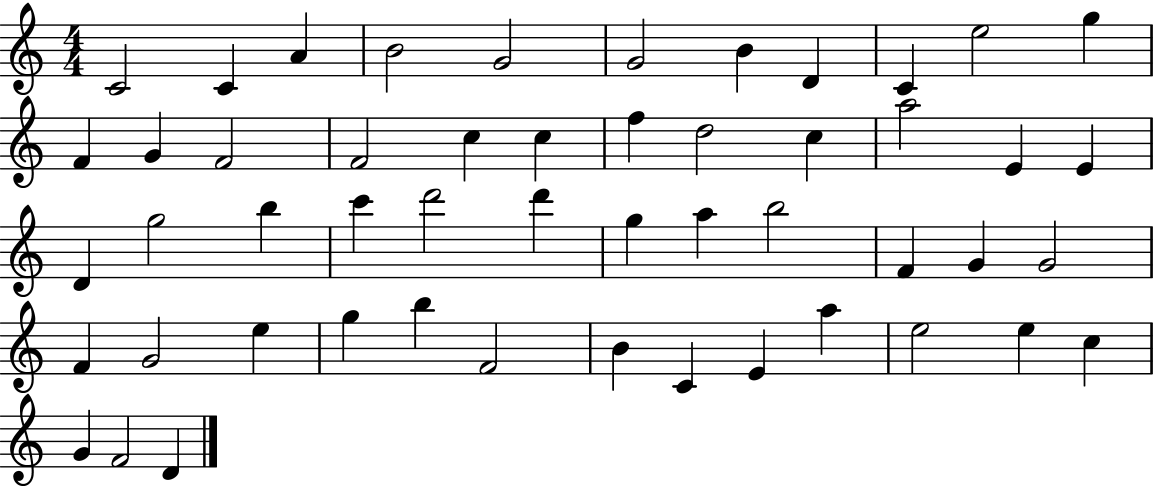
C4/h C4/q A4/q B4/h G4/h G4/h B4/q D4/q C4/q E5/h G5/q F4/q G4/q F4/h F4/h C5/q C5/q F5/q D5/h C5/q A5/h E4/q E4/q D4/q G5/h B5/q C6/q D6/h D6/q G5/q A5/q B5/h F4/q G4/q G4/h F4/q G4/h E5/q G5/q B5/q F4/h B4/q C4/q E4/q A5/q E5/h E5/q C5/q G4/q F4/h D4/q